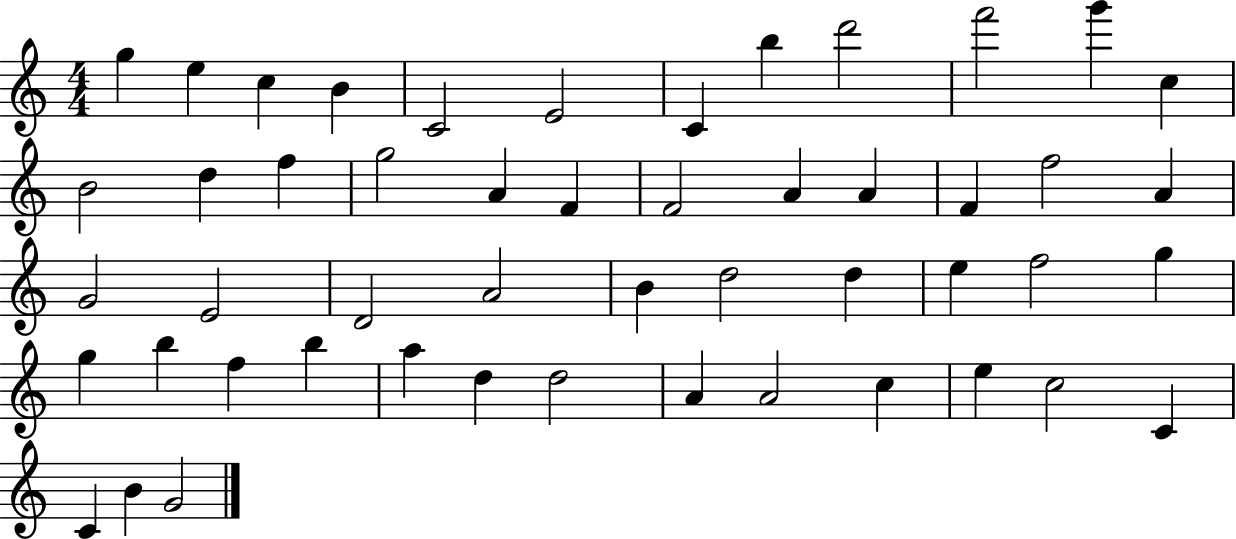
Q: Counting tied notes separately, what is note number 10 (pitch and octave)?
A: F6